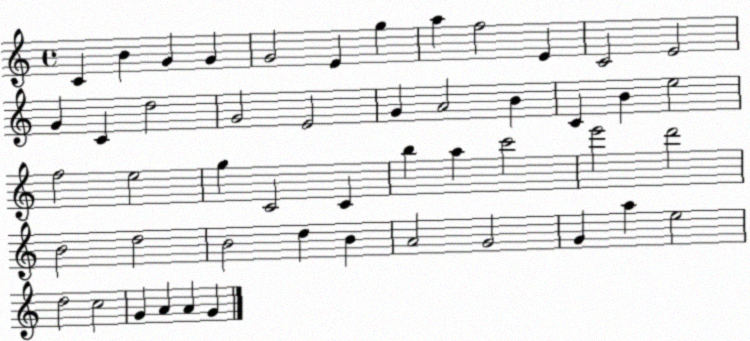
X:1
T:
M:C
L:1/8
K:C
C2 B2 G2 G2 | G4 E2 g2 | a2 f4 E2 | C4 E4 |
G2 C2 d4 | G4 E4 | G2 A4 B2 | C2 B2 e4 |
f4 e4 | g2 C4 C2 | b2 a2 c'4 | e'4 d'4 |
B4 d4 | B4 d2 B2 | A4 G4 | G2 a2 e4 |
d4 c4 | G2 A2 A2 G2 |]